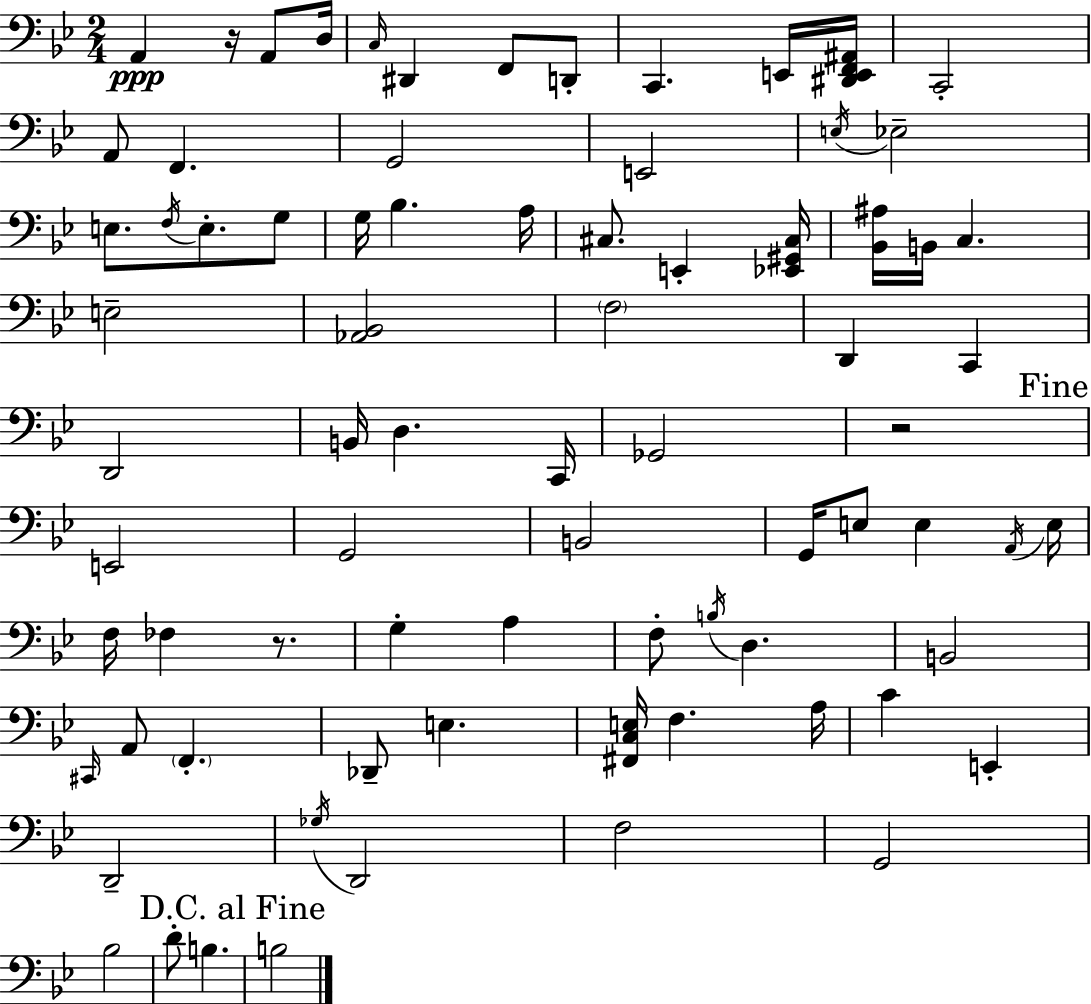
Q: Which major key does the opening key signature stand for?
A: Bb major